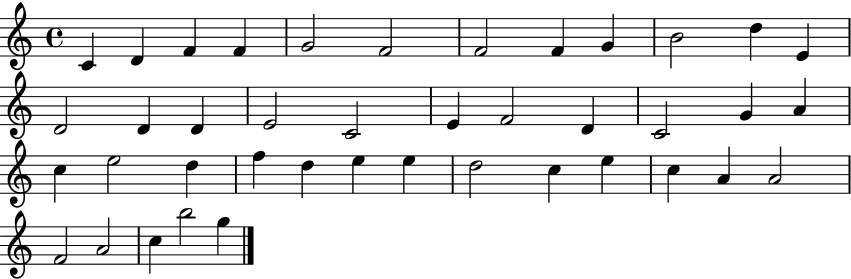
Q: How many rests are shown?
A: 0